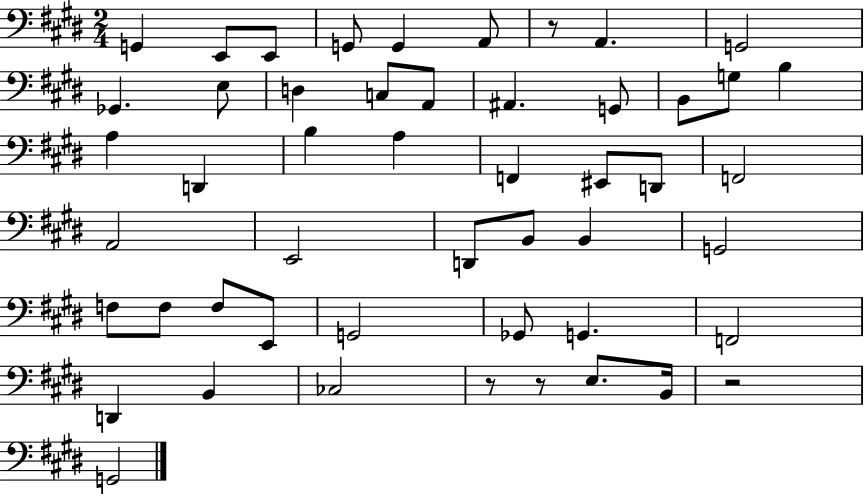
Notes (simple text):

G2/q E2/e E2/e G2/e G2/q A2/e R/e A2/q. G2/h Gb2/q. E3/e D3/q C3/e A2/e A#2/q. G2/e B2/e G3/e B3/q A3/q D2/q B3/q A3/q F2/q E#2/e D2/e F2/h A2/h E2/h D2/e B2/e B2/q G2/h F3/e F3/e F3/e E2/e G2/h Gb2/e G2/q. F2/h D2/q B2/q Cb3/h R/e R/e E3/e. B2/s R/h G2/h